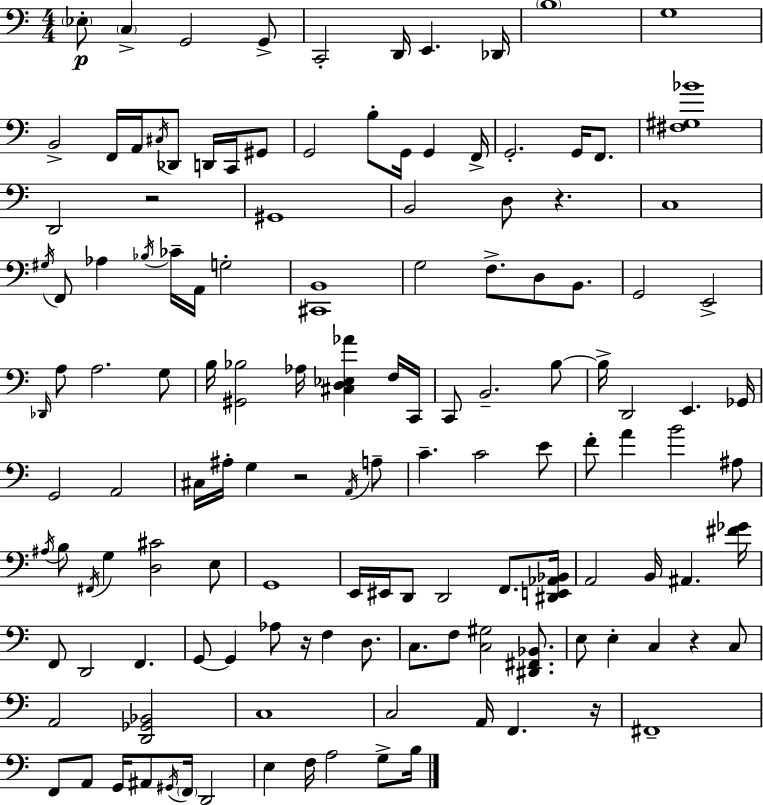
X:1
T:
M:4/4
L:1/8
K:C clef=bass
!p!._E, !accent!C,2 G,,4 !accent!G,, | .C,,4 D,,/2 E,,3 _D,,/2 | B,8 | G,8 |
!accent!B,,4 F,,/2 A,,/2 {/^C,/2} _D,, =D,,/2 =C,,/2 ^G,, | G,,4 .B, G,,/2 G,,2 !accent!F,,/2 | .G,,6 G,,/2 F,,3/2 | [^F,^G,_B]8 |
D,,4 z4 | ^G,,8 | B,,4 D, z3 | C,8 |
{/^G,/2} F,, _A,2 {/_B,/2} !tenuto!_C/2 =A,,/2 .=G,4 | [^C,,B,,]8 | G,4 !accent!F,3/2 D, B,,3/2 | G,,4 !accent!E,,4 |
{_D,,/2} A, A,6 G, | B,/2 [^G,,_B,]4 _A,/2 [^C,D,_E,_A]2 F,/2 =C,,/2 | C,, !tenuto!B,,6 B,- | !accent!B,/2 D,,4 E,,3 _G,,/2 |
G,,4 A,,4 | ^C,/2 .^A,/2 G,2 z4 {/=A,,/2} !tenuto!=A, | !tenuto!C3 C4 E | .F A2 B4 ^A, |
{/^A,/2} B, {/^F,,/2} G,2 [D,^C]4 E, | G,,8 | E,,/2 ^E,,/2 D,, D,,4 F,,3/2 [^D,,=E,,_A,,_B,,]/2 | A,,4 B,,/2 ^A,,3 [^F_G]/2 |
F,, D,,4 F,,3 | G,,- G,,2 _A, z/2 F,2 D,3/2 | C,3/2 F, [C,^G,]4 [^D,,^F,,_B,,]3/2 | E, .E,2 C,2 z2 C, |
A,,4 [D,,_G,,_B,,]4 | C,8 | C,4 A,,/2 F,,3 z/2 | !tenuto!^F,,8 |
F,, A,, G,,/2 ^A,, {/^G,,/2} F,,/2 D,,4 | E,2 F,/2 A,4 !accent!G, B,/2 |]